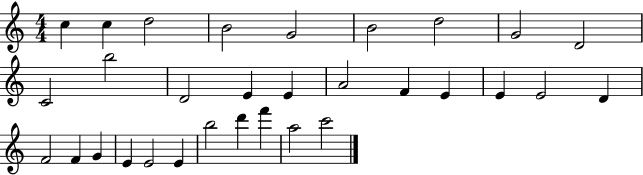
C5/q C5/q D5/h B4/h G4/h B4/h D5/h G4/h D4/h C4/h B5/h D4/h E4/q E4/q A4/h F4/q E4/q E4/q E4/h D4/q F4/h F4/q G4/q E4/q E4/h E4/q B5/h D6/q F6/q A5/h C6/h